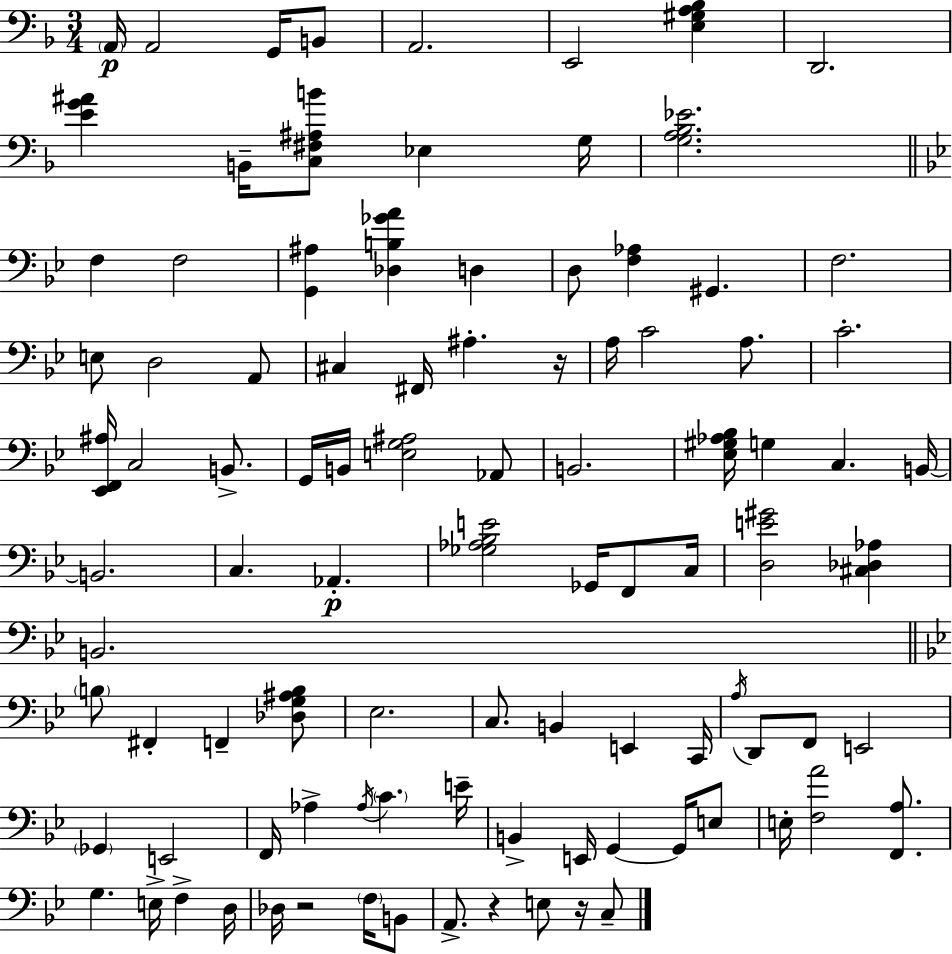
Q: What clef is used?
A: bass